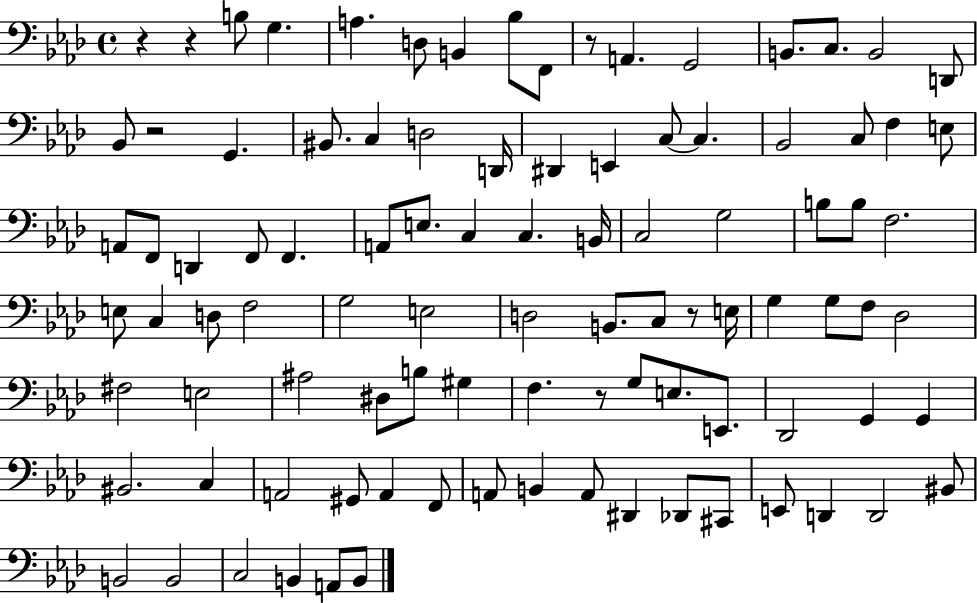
{
  \clef bass
  \time 4/4
  \defaultTimeSignature
  \key aes \major
  r4 r4 b8 g4. | a4. d8 b,4 bes8 f,8 | r8 a,4. g,2 | b,8. c8. b,2 d,8 | \break bes,8 r2 g,4. | bis,8. c4 d2 d,16 | dis,4 e,4 c8~ c4. | bes,2 c8 f4 e8 | \break a,8 f,8 d,4 f,8 f,4. | a,8 e8. c4 c4. b,16 | c2 g2 | b8 b8 f2. | \break e8 c4 d8 f2 | g2 e2 | d2 b,8. c8 r8 e16 | g4 g8 f8 des2 | \break fis2 e2 | ais2 dis8 b8 gis4 | f4. r8 g8 e8. e,8. | des,2 g,4 g,4 | \break bis,2. c4 | a,2 gis,8 a,4 f,8 | a,8 b,4 a,8 dis,4 des,8 cis,8 | e,8 d,4 d,2 bis,8 | \break b,2 b,2 | c2 b,4 a,8 b,8 | \bar "|."
}